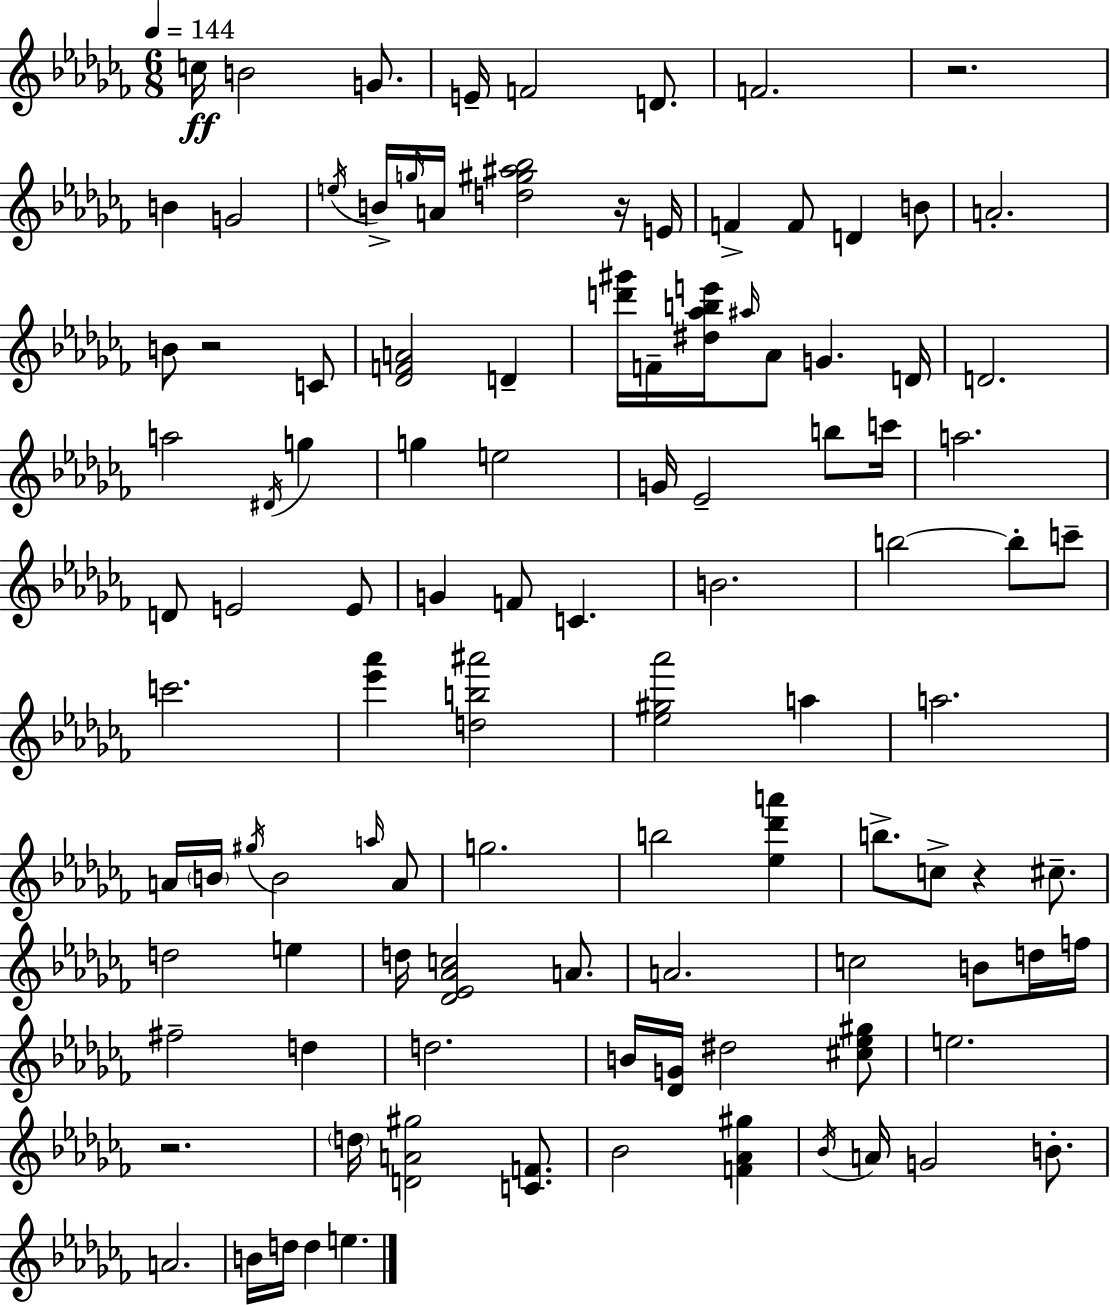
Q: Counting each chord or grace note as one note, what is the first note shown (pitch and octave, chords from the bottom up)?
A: C5